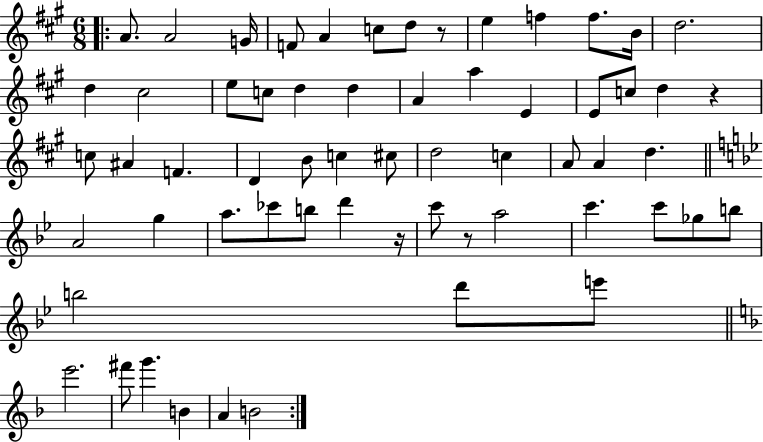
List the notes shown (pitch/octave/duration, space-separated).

A4/e. A4/h G4/s F4/e A4/q C5/e D5/e R/e E5/q F5/q F5/e. B4/s D5/h. D5/q C#5/h E5/e C5/e D5/q D5/q A4/q A5/q E4/q E4/e C5/e D5/q R/q C5/e A#4/q F4/q. D4/q B4/e C5/q C#5/e D5/h C5/q A4/e A4/q D5/q. A4/h G5/q A5/e. Cb6/e B5/e D6/q R/s C6/e R/e A5/h C6/q. C6/e Gb5/e B5/e B5/h D6/e E6/e E6/h. F#6/e G6/q. B4/q A4/q B4/h